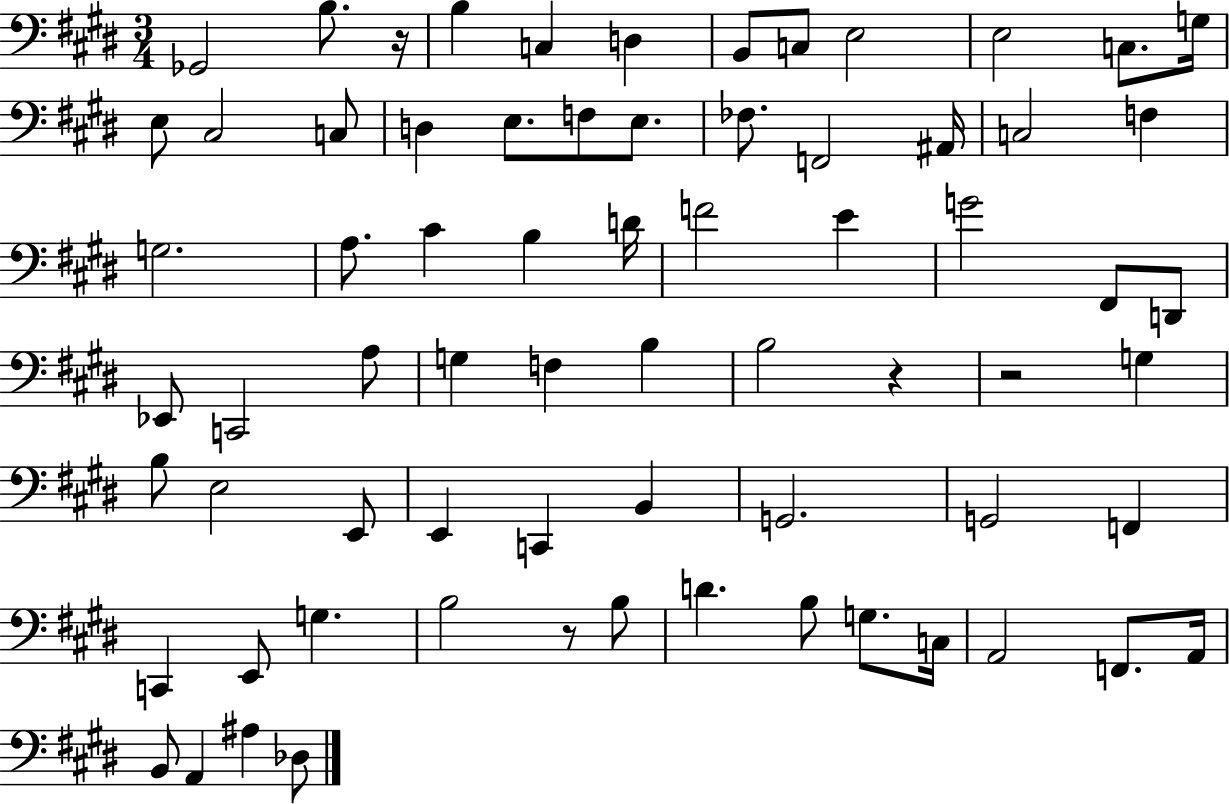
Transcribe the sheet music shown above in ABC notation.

X:1
T:
M:3/4
L:1/8
K:E clef=bass
_G,,4 B,3/2 z/2 | B,2 =C,2 =D,2 | B,, =C, E,4 | E,4 =C,3/2 =G,/2 |
E, C,4 =C, | =D,2 E,3/2 =F, E,3/2 | _F,3/2 =F,,4 ^A,,/2 | =C,4 =F,2 |
=G,6 | A,3/2 C2 B,2 =D/2 | =F4 E2 | =G4 F,, =D,, |
_E,, =C,,4 A, | =G,2 =F,2 B,2 | B,4 z2 | z4 =G,2 |
B, E,4 E,, | E,,2 =C,,2 B,,2 | =G,,6 | =G,,4 =F,,2 |
=C,,2 E,, =G,3 | B,4 z B, | =D3 B, =G,3/2 =C,/2 | A,,4 =F,,3/2 A,,/2 |
B,, A,,2 ^A,2 _D, |]